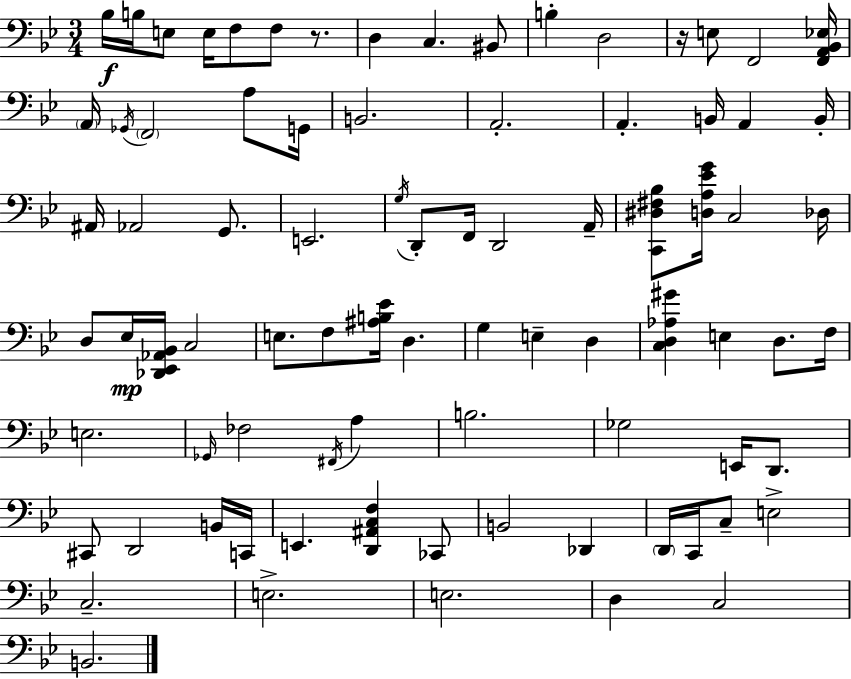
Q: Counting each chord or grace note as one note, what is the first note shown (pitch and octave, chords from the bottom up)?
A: Bb3